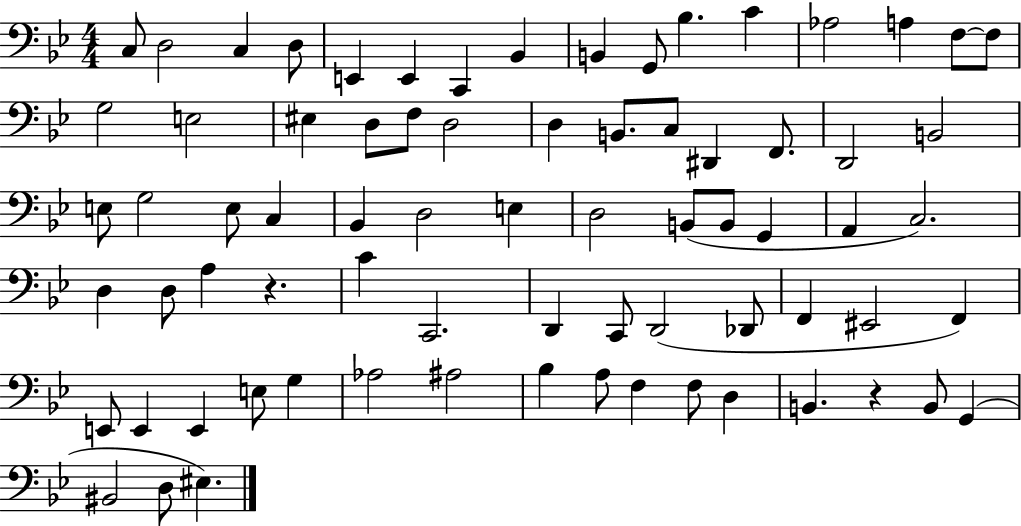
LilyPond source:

{
  \clef bass
  \numericTimeSignature
  \time 4/4
  \key bes \major
  c8 d2 c4 d8 | e,4 e,4 c,4 bes,4 | b,4 g,8 bes4. c'4 | aes2 a4 f8~ f8 | \break g2 e2 | eis4 d8 f8 d2 | d4 b,8. c8 dis,4 f,8. | d,2 b,2 | \break e8 g2 e8 c4 | bes,4 d2 e4 | d2 b,8( b,8 g,4 | a,4 c2.) | \break d4 d8 a4 r4. | c'4 c,2. | d,4 c,8 d,2( des,8 | f,4 eis,2 f,4) | \break e,8 e,4 e,4 e8 g4 | aes2 ais2 | bes4 a8 f4 f8 d4 | b,4. r4 b,8 g,4( | \break bis,2 d8 eis4.) | \bar "|."
}